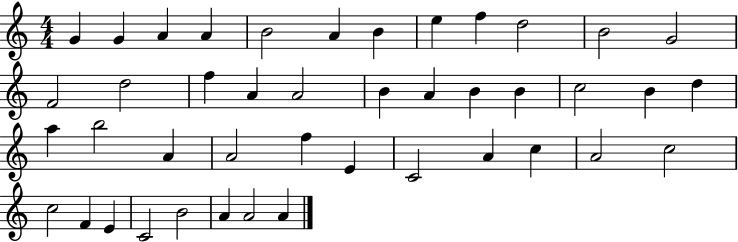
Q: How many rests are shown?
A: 0